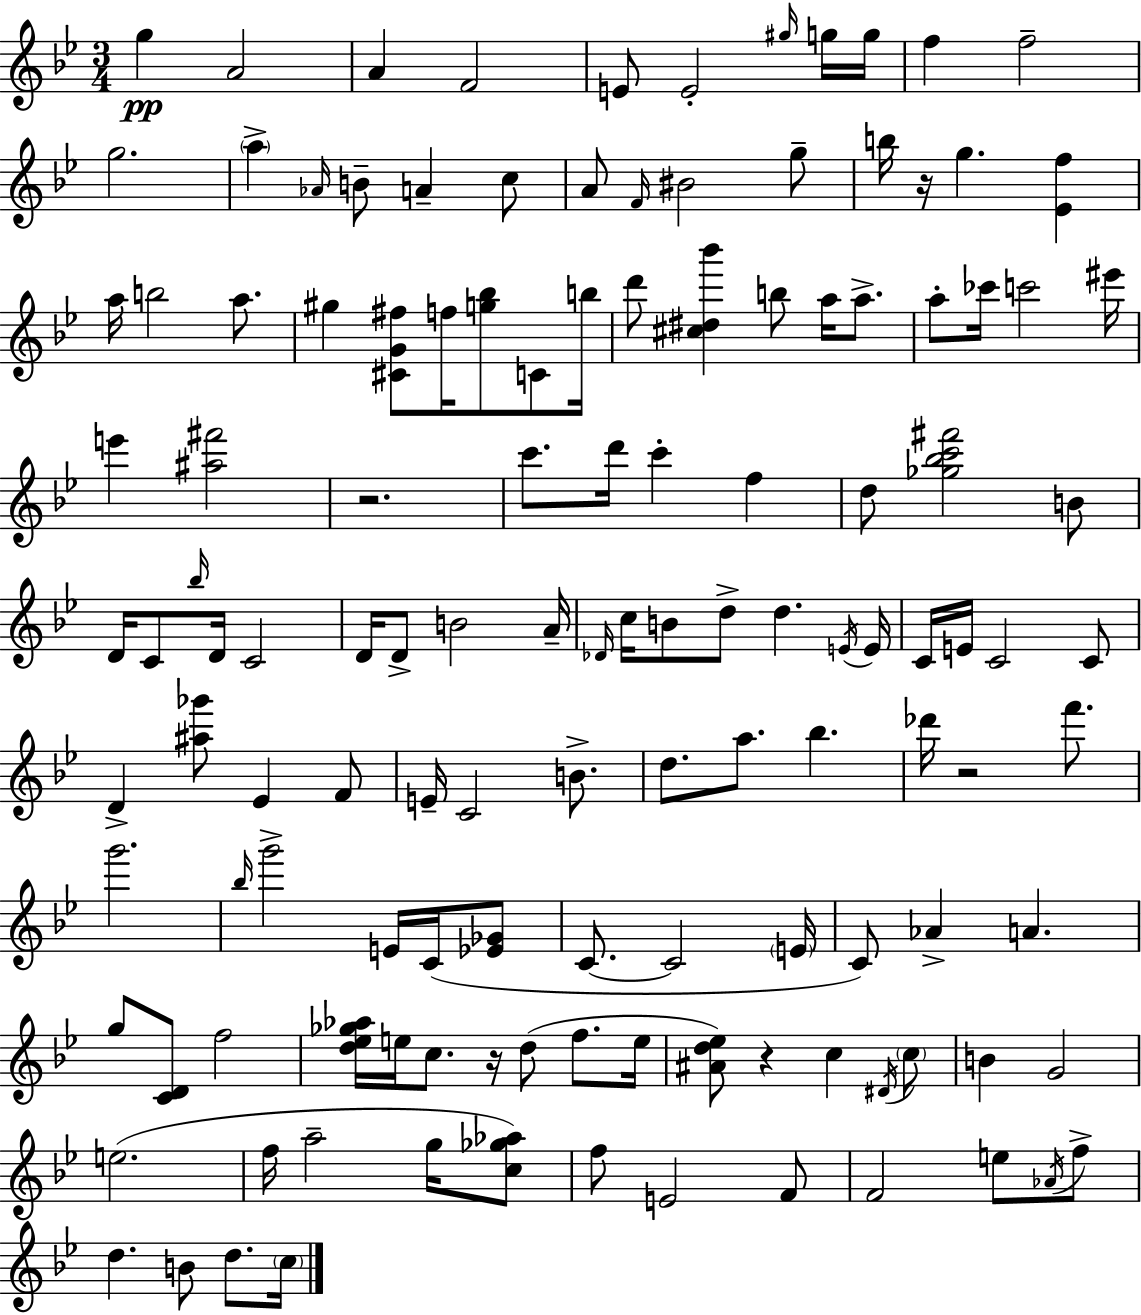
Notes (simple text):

G5/q A4/h A4/q F4/h E4/e E4/h {G#5/s} G5/s G5/s F5/q F5/h G5/h. A5/q {Ab4/s} B4/e A4/q C5/e A4/e {F4/s} B#4/h G5/e B5/s R/s G5/q. [Eb4,F5]/q A5/s B5/h A5/e. G#5/q [C#4,G4,F#5]/e F5/s [G5,Bb5]/e C4/e B5/s D6/e [C#5,D#5,Bb6]/q B5/e A5/s A5/e. A5/e Cb6/s C6/h E#6/s E6/q [A#5,F#6]/h R/h. C6/e. D6/s C6/q F5/q D5/e [Gb5,Bb5,C6,F#6]/h B4/e D4/s C4/e {Bb5/s} D4/s C4/h D4/s D4/e B4/h A4/s {Db4/s} C5/s B4/e D5/e D5/q. {E4/s} E4/s C4/s E4/s C4/h C4/e D4/q [A#5,Gb6]/e Eb4/q F4/e E4/s C4/h B4/e. D5/e. A5/e. Bb5/q. Db6/s R/h F6/e. G6/h. {Bb5/s} G6/h E4/s C4/s [Eb4,Gb4]/e C4/e. C4/h E4/s C4/e Ab4/q A4/q. G5/e [C4,D4]/e F5/h [D5,Eb5,Gb5,Ab5]/s E5/s C5/e. R/s D5/e F5/e. E5/s [A#4,D5,Eb5]/e R/q C5/q {D#4/s} C5/e B4/q G4/h E5/h. F5/s A5/h G5/s [C5,Gb5,Ab5]/e F5/e E4/h F4/e F4/h E5/e {Ab4/s} F5/e D5/q. B4/e D5/e. C5/s